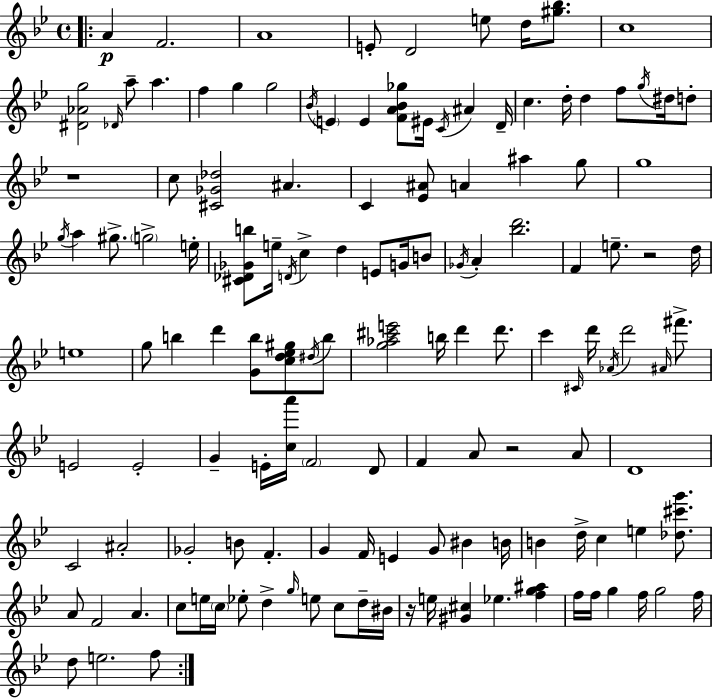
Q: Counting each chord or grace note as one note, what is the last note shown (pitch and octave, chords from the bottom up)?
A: F5